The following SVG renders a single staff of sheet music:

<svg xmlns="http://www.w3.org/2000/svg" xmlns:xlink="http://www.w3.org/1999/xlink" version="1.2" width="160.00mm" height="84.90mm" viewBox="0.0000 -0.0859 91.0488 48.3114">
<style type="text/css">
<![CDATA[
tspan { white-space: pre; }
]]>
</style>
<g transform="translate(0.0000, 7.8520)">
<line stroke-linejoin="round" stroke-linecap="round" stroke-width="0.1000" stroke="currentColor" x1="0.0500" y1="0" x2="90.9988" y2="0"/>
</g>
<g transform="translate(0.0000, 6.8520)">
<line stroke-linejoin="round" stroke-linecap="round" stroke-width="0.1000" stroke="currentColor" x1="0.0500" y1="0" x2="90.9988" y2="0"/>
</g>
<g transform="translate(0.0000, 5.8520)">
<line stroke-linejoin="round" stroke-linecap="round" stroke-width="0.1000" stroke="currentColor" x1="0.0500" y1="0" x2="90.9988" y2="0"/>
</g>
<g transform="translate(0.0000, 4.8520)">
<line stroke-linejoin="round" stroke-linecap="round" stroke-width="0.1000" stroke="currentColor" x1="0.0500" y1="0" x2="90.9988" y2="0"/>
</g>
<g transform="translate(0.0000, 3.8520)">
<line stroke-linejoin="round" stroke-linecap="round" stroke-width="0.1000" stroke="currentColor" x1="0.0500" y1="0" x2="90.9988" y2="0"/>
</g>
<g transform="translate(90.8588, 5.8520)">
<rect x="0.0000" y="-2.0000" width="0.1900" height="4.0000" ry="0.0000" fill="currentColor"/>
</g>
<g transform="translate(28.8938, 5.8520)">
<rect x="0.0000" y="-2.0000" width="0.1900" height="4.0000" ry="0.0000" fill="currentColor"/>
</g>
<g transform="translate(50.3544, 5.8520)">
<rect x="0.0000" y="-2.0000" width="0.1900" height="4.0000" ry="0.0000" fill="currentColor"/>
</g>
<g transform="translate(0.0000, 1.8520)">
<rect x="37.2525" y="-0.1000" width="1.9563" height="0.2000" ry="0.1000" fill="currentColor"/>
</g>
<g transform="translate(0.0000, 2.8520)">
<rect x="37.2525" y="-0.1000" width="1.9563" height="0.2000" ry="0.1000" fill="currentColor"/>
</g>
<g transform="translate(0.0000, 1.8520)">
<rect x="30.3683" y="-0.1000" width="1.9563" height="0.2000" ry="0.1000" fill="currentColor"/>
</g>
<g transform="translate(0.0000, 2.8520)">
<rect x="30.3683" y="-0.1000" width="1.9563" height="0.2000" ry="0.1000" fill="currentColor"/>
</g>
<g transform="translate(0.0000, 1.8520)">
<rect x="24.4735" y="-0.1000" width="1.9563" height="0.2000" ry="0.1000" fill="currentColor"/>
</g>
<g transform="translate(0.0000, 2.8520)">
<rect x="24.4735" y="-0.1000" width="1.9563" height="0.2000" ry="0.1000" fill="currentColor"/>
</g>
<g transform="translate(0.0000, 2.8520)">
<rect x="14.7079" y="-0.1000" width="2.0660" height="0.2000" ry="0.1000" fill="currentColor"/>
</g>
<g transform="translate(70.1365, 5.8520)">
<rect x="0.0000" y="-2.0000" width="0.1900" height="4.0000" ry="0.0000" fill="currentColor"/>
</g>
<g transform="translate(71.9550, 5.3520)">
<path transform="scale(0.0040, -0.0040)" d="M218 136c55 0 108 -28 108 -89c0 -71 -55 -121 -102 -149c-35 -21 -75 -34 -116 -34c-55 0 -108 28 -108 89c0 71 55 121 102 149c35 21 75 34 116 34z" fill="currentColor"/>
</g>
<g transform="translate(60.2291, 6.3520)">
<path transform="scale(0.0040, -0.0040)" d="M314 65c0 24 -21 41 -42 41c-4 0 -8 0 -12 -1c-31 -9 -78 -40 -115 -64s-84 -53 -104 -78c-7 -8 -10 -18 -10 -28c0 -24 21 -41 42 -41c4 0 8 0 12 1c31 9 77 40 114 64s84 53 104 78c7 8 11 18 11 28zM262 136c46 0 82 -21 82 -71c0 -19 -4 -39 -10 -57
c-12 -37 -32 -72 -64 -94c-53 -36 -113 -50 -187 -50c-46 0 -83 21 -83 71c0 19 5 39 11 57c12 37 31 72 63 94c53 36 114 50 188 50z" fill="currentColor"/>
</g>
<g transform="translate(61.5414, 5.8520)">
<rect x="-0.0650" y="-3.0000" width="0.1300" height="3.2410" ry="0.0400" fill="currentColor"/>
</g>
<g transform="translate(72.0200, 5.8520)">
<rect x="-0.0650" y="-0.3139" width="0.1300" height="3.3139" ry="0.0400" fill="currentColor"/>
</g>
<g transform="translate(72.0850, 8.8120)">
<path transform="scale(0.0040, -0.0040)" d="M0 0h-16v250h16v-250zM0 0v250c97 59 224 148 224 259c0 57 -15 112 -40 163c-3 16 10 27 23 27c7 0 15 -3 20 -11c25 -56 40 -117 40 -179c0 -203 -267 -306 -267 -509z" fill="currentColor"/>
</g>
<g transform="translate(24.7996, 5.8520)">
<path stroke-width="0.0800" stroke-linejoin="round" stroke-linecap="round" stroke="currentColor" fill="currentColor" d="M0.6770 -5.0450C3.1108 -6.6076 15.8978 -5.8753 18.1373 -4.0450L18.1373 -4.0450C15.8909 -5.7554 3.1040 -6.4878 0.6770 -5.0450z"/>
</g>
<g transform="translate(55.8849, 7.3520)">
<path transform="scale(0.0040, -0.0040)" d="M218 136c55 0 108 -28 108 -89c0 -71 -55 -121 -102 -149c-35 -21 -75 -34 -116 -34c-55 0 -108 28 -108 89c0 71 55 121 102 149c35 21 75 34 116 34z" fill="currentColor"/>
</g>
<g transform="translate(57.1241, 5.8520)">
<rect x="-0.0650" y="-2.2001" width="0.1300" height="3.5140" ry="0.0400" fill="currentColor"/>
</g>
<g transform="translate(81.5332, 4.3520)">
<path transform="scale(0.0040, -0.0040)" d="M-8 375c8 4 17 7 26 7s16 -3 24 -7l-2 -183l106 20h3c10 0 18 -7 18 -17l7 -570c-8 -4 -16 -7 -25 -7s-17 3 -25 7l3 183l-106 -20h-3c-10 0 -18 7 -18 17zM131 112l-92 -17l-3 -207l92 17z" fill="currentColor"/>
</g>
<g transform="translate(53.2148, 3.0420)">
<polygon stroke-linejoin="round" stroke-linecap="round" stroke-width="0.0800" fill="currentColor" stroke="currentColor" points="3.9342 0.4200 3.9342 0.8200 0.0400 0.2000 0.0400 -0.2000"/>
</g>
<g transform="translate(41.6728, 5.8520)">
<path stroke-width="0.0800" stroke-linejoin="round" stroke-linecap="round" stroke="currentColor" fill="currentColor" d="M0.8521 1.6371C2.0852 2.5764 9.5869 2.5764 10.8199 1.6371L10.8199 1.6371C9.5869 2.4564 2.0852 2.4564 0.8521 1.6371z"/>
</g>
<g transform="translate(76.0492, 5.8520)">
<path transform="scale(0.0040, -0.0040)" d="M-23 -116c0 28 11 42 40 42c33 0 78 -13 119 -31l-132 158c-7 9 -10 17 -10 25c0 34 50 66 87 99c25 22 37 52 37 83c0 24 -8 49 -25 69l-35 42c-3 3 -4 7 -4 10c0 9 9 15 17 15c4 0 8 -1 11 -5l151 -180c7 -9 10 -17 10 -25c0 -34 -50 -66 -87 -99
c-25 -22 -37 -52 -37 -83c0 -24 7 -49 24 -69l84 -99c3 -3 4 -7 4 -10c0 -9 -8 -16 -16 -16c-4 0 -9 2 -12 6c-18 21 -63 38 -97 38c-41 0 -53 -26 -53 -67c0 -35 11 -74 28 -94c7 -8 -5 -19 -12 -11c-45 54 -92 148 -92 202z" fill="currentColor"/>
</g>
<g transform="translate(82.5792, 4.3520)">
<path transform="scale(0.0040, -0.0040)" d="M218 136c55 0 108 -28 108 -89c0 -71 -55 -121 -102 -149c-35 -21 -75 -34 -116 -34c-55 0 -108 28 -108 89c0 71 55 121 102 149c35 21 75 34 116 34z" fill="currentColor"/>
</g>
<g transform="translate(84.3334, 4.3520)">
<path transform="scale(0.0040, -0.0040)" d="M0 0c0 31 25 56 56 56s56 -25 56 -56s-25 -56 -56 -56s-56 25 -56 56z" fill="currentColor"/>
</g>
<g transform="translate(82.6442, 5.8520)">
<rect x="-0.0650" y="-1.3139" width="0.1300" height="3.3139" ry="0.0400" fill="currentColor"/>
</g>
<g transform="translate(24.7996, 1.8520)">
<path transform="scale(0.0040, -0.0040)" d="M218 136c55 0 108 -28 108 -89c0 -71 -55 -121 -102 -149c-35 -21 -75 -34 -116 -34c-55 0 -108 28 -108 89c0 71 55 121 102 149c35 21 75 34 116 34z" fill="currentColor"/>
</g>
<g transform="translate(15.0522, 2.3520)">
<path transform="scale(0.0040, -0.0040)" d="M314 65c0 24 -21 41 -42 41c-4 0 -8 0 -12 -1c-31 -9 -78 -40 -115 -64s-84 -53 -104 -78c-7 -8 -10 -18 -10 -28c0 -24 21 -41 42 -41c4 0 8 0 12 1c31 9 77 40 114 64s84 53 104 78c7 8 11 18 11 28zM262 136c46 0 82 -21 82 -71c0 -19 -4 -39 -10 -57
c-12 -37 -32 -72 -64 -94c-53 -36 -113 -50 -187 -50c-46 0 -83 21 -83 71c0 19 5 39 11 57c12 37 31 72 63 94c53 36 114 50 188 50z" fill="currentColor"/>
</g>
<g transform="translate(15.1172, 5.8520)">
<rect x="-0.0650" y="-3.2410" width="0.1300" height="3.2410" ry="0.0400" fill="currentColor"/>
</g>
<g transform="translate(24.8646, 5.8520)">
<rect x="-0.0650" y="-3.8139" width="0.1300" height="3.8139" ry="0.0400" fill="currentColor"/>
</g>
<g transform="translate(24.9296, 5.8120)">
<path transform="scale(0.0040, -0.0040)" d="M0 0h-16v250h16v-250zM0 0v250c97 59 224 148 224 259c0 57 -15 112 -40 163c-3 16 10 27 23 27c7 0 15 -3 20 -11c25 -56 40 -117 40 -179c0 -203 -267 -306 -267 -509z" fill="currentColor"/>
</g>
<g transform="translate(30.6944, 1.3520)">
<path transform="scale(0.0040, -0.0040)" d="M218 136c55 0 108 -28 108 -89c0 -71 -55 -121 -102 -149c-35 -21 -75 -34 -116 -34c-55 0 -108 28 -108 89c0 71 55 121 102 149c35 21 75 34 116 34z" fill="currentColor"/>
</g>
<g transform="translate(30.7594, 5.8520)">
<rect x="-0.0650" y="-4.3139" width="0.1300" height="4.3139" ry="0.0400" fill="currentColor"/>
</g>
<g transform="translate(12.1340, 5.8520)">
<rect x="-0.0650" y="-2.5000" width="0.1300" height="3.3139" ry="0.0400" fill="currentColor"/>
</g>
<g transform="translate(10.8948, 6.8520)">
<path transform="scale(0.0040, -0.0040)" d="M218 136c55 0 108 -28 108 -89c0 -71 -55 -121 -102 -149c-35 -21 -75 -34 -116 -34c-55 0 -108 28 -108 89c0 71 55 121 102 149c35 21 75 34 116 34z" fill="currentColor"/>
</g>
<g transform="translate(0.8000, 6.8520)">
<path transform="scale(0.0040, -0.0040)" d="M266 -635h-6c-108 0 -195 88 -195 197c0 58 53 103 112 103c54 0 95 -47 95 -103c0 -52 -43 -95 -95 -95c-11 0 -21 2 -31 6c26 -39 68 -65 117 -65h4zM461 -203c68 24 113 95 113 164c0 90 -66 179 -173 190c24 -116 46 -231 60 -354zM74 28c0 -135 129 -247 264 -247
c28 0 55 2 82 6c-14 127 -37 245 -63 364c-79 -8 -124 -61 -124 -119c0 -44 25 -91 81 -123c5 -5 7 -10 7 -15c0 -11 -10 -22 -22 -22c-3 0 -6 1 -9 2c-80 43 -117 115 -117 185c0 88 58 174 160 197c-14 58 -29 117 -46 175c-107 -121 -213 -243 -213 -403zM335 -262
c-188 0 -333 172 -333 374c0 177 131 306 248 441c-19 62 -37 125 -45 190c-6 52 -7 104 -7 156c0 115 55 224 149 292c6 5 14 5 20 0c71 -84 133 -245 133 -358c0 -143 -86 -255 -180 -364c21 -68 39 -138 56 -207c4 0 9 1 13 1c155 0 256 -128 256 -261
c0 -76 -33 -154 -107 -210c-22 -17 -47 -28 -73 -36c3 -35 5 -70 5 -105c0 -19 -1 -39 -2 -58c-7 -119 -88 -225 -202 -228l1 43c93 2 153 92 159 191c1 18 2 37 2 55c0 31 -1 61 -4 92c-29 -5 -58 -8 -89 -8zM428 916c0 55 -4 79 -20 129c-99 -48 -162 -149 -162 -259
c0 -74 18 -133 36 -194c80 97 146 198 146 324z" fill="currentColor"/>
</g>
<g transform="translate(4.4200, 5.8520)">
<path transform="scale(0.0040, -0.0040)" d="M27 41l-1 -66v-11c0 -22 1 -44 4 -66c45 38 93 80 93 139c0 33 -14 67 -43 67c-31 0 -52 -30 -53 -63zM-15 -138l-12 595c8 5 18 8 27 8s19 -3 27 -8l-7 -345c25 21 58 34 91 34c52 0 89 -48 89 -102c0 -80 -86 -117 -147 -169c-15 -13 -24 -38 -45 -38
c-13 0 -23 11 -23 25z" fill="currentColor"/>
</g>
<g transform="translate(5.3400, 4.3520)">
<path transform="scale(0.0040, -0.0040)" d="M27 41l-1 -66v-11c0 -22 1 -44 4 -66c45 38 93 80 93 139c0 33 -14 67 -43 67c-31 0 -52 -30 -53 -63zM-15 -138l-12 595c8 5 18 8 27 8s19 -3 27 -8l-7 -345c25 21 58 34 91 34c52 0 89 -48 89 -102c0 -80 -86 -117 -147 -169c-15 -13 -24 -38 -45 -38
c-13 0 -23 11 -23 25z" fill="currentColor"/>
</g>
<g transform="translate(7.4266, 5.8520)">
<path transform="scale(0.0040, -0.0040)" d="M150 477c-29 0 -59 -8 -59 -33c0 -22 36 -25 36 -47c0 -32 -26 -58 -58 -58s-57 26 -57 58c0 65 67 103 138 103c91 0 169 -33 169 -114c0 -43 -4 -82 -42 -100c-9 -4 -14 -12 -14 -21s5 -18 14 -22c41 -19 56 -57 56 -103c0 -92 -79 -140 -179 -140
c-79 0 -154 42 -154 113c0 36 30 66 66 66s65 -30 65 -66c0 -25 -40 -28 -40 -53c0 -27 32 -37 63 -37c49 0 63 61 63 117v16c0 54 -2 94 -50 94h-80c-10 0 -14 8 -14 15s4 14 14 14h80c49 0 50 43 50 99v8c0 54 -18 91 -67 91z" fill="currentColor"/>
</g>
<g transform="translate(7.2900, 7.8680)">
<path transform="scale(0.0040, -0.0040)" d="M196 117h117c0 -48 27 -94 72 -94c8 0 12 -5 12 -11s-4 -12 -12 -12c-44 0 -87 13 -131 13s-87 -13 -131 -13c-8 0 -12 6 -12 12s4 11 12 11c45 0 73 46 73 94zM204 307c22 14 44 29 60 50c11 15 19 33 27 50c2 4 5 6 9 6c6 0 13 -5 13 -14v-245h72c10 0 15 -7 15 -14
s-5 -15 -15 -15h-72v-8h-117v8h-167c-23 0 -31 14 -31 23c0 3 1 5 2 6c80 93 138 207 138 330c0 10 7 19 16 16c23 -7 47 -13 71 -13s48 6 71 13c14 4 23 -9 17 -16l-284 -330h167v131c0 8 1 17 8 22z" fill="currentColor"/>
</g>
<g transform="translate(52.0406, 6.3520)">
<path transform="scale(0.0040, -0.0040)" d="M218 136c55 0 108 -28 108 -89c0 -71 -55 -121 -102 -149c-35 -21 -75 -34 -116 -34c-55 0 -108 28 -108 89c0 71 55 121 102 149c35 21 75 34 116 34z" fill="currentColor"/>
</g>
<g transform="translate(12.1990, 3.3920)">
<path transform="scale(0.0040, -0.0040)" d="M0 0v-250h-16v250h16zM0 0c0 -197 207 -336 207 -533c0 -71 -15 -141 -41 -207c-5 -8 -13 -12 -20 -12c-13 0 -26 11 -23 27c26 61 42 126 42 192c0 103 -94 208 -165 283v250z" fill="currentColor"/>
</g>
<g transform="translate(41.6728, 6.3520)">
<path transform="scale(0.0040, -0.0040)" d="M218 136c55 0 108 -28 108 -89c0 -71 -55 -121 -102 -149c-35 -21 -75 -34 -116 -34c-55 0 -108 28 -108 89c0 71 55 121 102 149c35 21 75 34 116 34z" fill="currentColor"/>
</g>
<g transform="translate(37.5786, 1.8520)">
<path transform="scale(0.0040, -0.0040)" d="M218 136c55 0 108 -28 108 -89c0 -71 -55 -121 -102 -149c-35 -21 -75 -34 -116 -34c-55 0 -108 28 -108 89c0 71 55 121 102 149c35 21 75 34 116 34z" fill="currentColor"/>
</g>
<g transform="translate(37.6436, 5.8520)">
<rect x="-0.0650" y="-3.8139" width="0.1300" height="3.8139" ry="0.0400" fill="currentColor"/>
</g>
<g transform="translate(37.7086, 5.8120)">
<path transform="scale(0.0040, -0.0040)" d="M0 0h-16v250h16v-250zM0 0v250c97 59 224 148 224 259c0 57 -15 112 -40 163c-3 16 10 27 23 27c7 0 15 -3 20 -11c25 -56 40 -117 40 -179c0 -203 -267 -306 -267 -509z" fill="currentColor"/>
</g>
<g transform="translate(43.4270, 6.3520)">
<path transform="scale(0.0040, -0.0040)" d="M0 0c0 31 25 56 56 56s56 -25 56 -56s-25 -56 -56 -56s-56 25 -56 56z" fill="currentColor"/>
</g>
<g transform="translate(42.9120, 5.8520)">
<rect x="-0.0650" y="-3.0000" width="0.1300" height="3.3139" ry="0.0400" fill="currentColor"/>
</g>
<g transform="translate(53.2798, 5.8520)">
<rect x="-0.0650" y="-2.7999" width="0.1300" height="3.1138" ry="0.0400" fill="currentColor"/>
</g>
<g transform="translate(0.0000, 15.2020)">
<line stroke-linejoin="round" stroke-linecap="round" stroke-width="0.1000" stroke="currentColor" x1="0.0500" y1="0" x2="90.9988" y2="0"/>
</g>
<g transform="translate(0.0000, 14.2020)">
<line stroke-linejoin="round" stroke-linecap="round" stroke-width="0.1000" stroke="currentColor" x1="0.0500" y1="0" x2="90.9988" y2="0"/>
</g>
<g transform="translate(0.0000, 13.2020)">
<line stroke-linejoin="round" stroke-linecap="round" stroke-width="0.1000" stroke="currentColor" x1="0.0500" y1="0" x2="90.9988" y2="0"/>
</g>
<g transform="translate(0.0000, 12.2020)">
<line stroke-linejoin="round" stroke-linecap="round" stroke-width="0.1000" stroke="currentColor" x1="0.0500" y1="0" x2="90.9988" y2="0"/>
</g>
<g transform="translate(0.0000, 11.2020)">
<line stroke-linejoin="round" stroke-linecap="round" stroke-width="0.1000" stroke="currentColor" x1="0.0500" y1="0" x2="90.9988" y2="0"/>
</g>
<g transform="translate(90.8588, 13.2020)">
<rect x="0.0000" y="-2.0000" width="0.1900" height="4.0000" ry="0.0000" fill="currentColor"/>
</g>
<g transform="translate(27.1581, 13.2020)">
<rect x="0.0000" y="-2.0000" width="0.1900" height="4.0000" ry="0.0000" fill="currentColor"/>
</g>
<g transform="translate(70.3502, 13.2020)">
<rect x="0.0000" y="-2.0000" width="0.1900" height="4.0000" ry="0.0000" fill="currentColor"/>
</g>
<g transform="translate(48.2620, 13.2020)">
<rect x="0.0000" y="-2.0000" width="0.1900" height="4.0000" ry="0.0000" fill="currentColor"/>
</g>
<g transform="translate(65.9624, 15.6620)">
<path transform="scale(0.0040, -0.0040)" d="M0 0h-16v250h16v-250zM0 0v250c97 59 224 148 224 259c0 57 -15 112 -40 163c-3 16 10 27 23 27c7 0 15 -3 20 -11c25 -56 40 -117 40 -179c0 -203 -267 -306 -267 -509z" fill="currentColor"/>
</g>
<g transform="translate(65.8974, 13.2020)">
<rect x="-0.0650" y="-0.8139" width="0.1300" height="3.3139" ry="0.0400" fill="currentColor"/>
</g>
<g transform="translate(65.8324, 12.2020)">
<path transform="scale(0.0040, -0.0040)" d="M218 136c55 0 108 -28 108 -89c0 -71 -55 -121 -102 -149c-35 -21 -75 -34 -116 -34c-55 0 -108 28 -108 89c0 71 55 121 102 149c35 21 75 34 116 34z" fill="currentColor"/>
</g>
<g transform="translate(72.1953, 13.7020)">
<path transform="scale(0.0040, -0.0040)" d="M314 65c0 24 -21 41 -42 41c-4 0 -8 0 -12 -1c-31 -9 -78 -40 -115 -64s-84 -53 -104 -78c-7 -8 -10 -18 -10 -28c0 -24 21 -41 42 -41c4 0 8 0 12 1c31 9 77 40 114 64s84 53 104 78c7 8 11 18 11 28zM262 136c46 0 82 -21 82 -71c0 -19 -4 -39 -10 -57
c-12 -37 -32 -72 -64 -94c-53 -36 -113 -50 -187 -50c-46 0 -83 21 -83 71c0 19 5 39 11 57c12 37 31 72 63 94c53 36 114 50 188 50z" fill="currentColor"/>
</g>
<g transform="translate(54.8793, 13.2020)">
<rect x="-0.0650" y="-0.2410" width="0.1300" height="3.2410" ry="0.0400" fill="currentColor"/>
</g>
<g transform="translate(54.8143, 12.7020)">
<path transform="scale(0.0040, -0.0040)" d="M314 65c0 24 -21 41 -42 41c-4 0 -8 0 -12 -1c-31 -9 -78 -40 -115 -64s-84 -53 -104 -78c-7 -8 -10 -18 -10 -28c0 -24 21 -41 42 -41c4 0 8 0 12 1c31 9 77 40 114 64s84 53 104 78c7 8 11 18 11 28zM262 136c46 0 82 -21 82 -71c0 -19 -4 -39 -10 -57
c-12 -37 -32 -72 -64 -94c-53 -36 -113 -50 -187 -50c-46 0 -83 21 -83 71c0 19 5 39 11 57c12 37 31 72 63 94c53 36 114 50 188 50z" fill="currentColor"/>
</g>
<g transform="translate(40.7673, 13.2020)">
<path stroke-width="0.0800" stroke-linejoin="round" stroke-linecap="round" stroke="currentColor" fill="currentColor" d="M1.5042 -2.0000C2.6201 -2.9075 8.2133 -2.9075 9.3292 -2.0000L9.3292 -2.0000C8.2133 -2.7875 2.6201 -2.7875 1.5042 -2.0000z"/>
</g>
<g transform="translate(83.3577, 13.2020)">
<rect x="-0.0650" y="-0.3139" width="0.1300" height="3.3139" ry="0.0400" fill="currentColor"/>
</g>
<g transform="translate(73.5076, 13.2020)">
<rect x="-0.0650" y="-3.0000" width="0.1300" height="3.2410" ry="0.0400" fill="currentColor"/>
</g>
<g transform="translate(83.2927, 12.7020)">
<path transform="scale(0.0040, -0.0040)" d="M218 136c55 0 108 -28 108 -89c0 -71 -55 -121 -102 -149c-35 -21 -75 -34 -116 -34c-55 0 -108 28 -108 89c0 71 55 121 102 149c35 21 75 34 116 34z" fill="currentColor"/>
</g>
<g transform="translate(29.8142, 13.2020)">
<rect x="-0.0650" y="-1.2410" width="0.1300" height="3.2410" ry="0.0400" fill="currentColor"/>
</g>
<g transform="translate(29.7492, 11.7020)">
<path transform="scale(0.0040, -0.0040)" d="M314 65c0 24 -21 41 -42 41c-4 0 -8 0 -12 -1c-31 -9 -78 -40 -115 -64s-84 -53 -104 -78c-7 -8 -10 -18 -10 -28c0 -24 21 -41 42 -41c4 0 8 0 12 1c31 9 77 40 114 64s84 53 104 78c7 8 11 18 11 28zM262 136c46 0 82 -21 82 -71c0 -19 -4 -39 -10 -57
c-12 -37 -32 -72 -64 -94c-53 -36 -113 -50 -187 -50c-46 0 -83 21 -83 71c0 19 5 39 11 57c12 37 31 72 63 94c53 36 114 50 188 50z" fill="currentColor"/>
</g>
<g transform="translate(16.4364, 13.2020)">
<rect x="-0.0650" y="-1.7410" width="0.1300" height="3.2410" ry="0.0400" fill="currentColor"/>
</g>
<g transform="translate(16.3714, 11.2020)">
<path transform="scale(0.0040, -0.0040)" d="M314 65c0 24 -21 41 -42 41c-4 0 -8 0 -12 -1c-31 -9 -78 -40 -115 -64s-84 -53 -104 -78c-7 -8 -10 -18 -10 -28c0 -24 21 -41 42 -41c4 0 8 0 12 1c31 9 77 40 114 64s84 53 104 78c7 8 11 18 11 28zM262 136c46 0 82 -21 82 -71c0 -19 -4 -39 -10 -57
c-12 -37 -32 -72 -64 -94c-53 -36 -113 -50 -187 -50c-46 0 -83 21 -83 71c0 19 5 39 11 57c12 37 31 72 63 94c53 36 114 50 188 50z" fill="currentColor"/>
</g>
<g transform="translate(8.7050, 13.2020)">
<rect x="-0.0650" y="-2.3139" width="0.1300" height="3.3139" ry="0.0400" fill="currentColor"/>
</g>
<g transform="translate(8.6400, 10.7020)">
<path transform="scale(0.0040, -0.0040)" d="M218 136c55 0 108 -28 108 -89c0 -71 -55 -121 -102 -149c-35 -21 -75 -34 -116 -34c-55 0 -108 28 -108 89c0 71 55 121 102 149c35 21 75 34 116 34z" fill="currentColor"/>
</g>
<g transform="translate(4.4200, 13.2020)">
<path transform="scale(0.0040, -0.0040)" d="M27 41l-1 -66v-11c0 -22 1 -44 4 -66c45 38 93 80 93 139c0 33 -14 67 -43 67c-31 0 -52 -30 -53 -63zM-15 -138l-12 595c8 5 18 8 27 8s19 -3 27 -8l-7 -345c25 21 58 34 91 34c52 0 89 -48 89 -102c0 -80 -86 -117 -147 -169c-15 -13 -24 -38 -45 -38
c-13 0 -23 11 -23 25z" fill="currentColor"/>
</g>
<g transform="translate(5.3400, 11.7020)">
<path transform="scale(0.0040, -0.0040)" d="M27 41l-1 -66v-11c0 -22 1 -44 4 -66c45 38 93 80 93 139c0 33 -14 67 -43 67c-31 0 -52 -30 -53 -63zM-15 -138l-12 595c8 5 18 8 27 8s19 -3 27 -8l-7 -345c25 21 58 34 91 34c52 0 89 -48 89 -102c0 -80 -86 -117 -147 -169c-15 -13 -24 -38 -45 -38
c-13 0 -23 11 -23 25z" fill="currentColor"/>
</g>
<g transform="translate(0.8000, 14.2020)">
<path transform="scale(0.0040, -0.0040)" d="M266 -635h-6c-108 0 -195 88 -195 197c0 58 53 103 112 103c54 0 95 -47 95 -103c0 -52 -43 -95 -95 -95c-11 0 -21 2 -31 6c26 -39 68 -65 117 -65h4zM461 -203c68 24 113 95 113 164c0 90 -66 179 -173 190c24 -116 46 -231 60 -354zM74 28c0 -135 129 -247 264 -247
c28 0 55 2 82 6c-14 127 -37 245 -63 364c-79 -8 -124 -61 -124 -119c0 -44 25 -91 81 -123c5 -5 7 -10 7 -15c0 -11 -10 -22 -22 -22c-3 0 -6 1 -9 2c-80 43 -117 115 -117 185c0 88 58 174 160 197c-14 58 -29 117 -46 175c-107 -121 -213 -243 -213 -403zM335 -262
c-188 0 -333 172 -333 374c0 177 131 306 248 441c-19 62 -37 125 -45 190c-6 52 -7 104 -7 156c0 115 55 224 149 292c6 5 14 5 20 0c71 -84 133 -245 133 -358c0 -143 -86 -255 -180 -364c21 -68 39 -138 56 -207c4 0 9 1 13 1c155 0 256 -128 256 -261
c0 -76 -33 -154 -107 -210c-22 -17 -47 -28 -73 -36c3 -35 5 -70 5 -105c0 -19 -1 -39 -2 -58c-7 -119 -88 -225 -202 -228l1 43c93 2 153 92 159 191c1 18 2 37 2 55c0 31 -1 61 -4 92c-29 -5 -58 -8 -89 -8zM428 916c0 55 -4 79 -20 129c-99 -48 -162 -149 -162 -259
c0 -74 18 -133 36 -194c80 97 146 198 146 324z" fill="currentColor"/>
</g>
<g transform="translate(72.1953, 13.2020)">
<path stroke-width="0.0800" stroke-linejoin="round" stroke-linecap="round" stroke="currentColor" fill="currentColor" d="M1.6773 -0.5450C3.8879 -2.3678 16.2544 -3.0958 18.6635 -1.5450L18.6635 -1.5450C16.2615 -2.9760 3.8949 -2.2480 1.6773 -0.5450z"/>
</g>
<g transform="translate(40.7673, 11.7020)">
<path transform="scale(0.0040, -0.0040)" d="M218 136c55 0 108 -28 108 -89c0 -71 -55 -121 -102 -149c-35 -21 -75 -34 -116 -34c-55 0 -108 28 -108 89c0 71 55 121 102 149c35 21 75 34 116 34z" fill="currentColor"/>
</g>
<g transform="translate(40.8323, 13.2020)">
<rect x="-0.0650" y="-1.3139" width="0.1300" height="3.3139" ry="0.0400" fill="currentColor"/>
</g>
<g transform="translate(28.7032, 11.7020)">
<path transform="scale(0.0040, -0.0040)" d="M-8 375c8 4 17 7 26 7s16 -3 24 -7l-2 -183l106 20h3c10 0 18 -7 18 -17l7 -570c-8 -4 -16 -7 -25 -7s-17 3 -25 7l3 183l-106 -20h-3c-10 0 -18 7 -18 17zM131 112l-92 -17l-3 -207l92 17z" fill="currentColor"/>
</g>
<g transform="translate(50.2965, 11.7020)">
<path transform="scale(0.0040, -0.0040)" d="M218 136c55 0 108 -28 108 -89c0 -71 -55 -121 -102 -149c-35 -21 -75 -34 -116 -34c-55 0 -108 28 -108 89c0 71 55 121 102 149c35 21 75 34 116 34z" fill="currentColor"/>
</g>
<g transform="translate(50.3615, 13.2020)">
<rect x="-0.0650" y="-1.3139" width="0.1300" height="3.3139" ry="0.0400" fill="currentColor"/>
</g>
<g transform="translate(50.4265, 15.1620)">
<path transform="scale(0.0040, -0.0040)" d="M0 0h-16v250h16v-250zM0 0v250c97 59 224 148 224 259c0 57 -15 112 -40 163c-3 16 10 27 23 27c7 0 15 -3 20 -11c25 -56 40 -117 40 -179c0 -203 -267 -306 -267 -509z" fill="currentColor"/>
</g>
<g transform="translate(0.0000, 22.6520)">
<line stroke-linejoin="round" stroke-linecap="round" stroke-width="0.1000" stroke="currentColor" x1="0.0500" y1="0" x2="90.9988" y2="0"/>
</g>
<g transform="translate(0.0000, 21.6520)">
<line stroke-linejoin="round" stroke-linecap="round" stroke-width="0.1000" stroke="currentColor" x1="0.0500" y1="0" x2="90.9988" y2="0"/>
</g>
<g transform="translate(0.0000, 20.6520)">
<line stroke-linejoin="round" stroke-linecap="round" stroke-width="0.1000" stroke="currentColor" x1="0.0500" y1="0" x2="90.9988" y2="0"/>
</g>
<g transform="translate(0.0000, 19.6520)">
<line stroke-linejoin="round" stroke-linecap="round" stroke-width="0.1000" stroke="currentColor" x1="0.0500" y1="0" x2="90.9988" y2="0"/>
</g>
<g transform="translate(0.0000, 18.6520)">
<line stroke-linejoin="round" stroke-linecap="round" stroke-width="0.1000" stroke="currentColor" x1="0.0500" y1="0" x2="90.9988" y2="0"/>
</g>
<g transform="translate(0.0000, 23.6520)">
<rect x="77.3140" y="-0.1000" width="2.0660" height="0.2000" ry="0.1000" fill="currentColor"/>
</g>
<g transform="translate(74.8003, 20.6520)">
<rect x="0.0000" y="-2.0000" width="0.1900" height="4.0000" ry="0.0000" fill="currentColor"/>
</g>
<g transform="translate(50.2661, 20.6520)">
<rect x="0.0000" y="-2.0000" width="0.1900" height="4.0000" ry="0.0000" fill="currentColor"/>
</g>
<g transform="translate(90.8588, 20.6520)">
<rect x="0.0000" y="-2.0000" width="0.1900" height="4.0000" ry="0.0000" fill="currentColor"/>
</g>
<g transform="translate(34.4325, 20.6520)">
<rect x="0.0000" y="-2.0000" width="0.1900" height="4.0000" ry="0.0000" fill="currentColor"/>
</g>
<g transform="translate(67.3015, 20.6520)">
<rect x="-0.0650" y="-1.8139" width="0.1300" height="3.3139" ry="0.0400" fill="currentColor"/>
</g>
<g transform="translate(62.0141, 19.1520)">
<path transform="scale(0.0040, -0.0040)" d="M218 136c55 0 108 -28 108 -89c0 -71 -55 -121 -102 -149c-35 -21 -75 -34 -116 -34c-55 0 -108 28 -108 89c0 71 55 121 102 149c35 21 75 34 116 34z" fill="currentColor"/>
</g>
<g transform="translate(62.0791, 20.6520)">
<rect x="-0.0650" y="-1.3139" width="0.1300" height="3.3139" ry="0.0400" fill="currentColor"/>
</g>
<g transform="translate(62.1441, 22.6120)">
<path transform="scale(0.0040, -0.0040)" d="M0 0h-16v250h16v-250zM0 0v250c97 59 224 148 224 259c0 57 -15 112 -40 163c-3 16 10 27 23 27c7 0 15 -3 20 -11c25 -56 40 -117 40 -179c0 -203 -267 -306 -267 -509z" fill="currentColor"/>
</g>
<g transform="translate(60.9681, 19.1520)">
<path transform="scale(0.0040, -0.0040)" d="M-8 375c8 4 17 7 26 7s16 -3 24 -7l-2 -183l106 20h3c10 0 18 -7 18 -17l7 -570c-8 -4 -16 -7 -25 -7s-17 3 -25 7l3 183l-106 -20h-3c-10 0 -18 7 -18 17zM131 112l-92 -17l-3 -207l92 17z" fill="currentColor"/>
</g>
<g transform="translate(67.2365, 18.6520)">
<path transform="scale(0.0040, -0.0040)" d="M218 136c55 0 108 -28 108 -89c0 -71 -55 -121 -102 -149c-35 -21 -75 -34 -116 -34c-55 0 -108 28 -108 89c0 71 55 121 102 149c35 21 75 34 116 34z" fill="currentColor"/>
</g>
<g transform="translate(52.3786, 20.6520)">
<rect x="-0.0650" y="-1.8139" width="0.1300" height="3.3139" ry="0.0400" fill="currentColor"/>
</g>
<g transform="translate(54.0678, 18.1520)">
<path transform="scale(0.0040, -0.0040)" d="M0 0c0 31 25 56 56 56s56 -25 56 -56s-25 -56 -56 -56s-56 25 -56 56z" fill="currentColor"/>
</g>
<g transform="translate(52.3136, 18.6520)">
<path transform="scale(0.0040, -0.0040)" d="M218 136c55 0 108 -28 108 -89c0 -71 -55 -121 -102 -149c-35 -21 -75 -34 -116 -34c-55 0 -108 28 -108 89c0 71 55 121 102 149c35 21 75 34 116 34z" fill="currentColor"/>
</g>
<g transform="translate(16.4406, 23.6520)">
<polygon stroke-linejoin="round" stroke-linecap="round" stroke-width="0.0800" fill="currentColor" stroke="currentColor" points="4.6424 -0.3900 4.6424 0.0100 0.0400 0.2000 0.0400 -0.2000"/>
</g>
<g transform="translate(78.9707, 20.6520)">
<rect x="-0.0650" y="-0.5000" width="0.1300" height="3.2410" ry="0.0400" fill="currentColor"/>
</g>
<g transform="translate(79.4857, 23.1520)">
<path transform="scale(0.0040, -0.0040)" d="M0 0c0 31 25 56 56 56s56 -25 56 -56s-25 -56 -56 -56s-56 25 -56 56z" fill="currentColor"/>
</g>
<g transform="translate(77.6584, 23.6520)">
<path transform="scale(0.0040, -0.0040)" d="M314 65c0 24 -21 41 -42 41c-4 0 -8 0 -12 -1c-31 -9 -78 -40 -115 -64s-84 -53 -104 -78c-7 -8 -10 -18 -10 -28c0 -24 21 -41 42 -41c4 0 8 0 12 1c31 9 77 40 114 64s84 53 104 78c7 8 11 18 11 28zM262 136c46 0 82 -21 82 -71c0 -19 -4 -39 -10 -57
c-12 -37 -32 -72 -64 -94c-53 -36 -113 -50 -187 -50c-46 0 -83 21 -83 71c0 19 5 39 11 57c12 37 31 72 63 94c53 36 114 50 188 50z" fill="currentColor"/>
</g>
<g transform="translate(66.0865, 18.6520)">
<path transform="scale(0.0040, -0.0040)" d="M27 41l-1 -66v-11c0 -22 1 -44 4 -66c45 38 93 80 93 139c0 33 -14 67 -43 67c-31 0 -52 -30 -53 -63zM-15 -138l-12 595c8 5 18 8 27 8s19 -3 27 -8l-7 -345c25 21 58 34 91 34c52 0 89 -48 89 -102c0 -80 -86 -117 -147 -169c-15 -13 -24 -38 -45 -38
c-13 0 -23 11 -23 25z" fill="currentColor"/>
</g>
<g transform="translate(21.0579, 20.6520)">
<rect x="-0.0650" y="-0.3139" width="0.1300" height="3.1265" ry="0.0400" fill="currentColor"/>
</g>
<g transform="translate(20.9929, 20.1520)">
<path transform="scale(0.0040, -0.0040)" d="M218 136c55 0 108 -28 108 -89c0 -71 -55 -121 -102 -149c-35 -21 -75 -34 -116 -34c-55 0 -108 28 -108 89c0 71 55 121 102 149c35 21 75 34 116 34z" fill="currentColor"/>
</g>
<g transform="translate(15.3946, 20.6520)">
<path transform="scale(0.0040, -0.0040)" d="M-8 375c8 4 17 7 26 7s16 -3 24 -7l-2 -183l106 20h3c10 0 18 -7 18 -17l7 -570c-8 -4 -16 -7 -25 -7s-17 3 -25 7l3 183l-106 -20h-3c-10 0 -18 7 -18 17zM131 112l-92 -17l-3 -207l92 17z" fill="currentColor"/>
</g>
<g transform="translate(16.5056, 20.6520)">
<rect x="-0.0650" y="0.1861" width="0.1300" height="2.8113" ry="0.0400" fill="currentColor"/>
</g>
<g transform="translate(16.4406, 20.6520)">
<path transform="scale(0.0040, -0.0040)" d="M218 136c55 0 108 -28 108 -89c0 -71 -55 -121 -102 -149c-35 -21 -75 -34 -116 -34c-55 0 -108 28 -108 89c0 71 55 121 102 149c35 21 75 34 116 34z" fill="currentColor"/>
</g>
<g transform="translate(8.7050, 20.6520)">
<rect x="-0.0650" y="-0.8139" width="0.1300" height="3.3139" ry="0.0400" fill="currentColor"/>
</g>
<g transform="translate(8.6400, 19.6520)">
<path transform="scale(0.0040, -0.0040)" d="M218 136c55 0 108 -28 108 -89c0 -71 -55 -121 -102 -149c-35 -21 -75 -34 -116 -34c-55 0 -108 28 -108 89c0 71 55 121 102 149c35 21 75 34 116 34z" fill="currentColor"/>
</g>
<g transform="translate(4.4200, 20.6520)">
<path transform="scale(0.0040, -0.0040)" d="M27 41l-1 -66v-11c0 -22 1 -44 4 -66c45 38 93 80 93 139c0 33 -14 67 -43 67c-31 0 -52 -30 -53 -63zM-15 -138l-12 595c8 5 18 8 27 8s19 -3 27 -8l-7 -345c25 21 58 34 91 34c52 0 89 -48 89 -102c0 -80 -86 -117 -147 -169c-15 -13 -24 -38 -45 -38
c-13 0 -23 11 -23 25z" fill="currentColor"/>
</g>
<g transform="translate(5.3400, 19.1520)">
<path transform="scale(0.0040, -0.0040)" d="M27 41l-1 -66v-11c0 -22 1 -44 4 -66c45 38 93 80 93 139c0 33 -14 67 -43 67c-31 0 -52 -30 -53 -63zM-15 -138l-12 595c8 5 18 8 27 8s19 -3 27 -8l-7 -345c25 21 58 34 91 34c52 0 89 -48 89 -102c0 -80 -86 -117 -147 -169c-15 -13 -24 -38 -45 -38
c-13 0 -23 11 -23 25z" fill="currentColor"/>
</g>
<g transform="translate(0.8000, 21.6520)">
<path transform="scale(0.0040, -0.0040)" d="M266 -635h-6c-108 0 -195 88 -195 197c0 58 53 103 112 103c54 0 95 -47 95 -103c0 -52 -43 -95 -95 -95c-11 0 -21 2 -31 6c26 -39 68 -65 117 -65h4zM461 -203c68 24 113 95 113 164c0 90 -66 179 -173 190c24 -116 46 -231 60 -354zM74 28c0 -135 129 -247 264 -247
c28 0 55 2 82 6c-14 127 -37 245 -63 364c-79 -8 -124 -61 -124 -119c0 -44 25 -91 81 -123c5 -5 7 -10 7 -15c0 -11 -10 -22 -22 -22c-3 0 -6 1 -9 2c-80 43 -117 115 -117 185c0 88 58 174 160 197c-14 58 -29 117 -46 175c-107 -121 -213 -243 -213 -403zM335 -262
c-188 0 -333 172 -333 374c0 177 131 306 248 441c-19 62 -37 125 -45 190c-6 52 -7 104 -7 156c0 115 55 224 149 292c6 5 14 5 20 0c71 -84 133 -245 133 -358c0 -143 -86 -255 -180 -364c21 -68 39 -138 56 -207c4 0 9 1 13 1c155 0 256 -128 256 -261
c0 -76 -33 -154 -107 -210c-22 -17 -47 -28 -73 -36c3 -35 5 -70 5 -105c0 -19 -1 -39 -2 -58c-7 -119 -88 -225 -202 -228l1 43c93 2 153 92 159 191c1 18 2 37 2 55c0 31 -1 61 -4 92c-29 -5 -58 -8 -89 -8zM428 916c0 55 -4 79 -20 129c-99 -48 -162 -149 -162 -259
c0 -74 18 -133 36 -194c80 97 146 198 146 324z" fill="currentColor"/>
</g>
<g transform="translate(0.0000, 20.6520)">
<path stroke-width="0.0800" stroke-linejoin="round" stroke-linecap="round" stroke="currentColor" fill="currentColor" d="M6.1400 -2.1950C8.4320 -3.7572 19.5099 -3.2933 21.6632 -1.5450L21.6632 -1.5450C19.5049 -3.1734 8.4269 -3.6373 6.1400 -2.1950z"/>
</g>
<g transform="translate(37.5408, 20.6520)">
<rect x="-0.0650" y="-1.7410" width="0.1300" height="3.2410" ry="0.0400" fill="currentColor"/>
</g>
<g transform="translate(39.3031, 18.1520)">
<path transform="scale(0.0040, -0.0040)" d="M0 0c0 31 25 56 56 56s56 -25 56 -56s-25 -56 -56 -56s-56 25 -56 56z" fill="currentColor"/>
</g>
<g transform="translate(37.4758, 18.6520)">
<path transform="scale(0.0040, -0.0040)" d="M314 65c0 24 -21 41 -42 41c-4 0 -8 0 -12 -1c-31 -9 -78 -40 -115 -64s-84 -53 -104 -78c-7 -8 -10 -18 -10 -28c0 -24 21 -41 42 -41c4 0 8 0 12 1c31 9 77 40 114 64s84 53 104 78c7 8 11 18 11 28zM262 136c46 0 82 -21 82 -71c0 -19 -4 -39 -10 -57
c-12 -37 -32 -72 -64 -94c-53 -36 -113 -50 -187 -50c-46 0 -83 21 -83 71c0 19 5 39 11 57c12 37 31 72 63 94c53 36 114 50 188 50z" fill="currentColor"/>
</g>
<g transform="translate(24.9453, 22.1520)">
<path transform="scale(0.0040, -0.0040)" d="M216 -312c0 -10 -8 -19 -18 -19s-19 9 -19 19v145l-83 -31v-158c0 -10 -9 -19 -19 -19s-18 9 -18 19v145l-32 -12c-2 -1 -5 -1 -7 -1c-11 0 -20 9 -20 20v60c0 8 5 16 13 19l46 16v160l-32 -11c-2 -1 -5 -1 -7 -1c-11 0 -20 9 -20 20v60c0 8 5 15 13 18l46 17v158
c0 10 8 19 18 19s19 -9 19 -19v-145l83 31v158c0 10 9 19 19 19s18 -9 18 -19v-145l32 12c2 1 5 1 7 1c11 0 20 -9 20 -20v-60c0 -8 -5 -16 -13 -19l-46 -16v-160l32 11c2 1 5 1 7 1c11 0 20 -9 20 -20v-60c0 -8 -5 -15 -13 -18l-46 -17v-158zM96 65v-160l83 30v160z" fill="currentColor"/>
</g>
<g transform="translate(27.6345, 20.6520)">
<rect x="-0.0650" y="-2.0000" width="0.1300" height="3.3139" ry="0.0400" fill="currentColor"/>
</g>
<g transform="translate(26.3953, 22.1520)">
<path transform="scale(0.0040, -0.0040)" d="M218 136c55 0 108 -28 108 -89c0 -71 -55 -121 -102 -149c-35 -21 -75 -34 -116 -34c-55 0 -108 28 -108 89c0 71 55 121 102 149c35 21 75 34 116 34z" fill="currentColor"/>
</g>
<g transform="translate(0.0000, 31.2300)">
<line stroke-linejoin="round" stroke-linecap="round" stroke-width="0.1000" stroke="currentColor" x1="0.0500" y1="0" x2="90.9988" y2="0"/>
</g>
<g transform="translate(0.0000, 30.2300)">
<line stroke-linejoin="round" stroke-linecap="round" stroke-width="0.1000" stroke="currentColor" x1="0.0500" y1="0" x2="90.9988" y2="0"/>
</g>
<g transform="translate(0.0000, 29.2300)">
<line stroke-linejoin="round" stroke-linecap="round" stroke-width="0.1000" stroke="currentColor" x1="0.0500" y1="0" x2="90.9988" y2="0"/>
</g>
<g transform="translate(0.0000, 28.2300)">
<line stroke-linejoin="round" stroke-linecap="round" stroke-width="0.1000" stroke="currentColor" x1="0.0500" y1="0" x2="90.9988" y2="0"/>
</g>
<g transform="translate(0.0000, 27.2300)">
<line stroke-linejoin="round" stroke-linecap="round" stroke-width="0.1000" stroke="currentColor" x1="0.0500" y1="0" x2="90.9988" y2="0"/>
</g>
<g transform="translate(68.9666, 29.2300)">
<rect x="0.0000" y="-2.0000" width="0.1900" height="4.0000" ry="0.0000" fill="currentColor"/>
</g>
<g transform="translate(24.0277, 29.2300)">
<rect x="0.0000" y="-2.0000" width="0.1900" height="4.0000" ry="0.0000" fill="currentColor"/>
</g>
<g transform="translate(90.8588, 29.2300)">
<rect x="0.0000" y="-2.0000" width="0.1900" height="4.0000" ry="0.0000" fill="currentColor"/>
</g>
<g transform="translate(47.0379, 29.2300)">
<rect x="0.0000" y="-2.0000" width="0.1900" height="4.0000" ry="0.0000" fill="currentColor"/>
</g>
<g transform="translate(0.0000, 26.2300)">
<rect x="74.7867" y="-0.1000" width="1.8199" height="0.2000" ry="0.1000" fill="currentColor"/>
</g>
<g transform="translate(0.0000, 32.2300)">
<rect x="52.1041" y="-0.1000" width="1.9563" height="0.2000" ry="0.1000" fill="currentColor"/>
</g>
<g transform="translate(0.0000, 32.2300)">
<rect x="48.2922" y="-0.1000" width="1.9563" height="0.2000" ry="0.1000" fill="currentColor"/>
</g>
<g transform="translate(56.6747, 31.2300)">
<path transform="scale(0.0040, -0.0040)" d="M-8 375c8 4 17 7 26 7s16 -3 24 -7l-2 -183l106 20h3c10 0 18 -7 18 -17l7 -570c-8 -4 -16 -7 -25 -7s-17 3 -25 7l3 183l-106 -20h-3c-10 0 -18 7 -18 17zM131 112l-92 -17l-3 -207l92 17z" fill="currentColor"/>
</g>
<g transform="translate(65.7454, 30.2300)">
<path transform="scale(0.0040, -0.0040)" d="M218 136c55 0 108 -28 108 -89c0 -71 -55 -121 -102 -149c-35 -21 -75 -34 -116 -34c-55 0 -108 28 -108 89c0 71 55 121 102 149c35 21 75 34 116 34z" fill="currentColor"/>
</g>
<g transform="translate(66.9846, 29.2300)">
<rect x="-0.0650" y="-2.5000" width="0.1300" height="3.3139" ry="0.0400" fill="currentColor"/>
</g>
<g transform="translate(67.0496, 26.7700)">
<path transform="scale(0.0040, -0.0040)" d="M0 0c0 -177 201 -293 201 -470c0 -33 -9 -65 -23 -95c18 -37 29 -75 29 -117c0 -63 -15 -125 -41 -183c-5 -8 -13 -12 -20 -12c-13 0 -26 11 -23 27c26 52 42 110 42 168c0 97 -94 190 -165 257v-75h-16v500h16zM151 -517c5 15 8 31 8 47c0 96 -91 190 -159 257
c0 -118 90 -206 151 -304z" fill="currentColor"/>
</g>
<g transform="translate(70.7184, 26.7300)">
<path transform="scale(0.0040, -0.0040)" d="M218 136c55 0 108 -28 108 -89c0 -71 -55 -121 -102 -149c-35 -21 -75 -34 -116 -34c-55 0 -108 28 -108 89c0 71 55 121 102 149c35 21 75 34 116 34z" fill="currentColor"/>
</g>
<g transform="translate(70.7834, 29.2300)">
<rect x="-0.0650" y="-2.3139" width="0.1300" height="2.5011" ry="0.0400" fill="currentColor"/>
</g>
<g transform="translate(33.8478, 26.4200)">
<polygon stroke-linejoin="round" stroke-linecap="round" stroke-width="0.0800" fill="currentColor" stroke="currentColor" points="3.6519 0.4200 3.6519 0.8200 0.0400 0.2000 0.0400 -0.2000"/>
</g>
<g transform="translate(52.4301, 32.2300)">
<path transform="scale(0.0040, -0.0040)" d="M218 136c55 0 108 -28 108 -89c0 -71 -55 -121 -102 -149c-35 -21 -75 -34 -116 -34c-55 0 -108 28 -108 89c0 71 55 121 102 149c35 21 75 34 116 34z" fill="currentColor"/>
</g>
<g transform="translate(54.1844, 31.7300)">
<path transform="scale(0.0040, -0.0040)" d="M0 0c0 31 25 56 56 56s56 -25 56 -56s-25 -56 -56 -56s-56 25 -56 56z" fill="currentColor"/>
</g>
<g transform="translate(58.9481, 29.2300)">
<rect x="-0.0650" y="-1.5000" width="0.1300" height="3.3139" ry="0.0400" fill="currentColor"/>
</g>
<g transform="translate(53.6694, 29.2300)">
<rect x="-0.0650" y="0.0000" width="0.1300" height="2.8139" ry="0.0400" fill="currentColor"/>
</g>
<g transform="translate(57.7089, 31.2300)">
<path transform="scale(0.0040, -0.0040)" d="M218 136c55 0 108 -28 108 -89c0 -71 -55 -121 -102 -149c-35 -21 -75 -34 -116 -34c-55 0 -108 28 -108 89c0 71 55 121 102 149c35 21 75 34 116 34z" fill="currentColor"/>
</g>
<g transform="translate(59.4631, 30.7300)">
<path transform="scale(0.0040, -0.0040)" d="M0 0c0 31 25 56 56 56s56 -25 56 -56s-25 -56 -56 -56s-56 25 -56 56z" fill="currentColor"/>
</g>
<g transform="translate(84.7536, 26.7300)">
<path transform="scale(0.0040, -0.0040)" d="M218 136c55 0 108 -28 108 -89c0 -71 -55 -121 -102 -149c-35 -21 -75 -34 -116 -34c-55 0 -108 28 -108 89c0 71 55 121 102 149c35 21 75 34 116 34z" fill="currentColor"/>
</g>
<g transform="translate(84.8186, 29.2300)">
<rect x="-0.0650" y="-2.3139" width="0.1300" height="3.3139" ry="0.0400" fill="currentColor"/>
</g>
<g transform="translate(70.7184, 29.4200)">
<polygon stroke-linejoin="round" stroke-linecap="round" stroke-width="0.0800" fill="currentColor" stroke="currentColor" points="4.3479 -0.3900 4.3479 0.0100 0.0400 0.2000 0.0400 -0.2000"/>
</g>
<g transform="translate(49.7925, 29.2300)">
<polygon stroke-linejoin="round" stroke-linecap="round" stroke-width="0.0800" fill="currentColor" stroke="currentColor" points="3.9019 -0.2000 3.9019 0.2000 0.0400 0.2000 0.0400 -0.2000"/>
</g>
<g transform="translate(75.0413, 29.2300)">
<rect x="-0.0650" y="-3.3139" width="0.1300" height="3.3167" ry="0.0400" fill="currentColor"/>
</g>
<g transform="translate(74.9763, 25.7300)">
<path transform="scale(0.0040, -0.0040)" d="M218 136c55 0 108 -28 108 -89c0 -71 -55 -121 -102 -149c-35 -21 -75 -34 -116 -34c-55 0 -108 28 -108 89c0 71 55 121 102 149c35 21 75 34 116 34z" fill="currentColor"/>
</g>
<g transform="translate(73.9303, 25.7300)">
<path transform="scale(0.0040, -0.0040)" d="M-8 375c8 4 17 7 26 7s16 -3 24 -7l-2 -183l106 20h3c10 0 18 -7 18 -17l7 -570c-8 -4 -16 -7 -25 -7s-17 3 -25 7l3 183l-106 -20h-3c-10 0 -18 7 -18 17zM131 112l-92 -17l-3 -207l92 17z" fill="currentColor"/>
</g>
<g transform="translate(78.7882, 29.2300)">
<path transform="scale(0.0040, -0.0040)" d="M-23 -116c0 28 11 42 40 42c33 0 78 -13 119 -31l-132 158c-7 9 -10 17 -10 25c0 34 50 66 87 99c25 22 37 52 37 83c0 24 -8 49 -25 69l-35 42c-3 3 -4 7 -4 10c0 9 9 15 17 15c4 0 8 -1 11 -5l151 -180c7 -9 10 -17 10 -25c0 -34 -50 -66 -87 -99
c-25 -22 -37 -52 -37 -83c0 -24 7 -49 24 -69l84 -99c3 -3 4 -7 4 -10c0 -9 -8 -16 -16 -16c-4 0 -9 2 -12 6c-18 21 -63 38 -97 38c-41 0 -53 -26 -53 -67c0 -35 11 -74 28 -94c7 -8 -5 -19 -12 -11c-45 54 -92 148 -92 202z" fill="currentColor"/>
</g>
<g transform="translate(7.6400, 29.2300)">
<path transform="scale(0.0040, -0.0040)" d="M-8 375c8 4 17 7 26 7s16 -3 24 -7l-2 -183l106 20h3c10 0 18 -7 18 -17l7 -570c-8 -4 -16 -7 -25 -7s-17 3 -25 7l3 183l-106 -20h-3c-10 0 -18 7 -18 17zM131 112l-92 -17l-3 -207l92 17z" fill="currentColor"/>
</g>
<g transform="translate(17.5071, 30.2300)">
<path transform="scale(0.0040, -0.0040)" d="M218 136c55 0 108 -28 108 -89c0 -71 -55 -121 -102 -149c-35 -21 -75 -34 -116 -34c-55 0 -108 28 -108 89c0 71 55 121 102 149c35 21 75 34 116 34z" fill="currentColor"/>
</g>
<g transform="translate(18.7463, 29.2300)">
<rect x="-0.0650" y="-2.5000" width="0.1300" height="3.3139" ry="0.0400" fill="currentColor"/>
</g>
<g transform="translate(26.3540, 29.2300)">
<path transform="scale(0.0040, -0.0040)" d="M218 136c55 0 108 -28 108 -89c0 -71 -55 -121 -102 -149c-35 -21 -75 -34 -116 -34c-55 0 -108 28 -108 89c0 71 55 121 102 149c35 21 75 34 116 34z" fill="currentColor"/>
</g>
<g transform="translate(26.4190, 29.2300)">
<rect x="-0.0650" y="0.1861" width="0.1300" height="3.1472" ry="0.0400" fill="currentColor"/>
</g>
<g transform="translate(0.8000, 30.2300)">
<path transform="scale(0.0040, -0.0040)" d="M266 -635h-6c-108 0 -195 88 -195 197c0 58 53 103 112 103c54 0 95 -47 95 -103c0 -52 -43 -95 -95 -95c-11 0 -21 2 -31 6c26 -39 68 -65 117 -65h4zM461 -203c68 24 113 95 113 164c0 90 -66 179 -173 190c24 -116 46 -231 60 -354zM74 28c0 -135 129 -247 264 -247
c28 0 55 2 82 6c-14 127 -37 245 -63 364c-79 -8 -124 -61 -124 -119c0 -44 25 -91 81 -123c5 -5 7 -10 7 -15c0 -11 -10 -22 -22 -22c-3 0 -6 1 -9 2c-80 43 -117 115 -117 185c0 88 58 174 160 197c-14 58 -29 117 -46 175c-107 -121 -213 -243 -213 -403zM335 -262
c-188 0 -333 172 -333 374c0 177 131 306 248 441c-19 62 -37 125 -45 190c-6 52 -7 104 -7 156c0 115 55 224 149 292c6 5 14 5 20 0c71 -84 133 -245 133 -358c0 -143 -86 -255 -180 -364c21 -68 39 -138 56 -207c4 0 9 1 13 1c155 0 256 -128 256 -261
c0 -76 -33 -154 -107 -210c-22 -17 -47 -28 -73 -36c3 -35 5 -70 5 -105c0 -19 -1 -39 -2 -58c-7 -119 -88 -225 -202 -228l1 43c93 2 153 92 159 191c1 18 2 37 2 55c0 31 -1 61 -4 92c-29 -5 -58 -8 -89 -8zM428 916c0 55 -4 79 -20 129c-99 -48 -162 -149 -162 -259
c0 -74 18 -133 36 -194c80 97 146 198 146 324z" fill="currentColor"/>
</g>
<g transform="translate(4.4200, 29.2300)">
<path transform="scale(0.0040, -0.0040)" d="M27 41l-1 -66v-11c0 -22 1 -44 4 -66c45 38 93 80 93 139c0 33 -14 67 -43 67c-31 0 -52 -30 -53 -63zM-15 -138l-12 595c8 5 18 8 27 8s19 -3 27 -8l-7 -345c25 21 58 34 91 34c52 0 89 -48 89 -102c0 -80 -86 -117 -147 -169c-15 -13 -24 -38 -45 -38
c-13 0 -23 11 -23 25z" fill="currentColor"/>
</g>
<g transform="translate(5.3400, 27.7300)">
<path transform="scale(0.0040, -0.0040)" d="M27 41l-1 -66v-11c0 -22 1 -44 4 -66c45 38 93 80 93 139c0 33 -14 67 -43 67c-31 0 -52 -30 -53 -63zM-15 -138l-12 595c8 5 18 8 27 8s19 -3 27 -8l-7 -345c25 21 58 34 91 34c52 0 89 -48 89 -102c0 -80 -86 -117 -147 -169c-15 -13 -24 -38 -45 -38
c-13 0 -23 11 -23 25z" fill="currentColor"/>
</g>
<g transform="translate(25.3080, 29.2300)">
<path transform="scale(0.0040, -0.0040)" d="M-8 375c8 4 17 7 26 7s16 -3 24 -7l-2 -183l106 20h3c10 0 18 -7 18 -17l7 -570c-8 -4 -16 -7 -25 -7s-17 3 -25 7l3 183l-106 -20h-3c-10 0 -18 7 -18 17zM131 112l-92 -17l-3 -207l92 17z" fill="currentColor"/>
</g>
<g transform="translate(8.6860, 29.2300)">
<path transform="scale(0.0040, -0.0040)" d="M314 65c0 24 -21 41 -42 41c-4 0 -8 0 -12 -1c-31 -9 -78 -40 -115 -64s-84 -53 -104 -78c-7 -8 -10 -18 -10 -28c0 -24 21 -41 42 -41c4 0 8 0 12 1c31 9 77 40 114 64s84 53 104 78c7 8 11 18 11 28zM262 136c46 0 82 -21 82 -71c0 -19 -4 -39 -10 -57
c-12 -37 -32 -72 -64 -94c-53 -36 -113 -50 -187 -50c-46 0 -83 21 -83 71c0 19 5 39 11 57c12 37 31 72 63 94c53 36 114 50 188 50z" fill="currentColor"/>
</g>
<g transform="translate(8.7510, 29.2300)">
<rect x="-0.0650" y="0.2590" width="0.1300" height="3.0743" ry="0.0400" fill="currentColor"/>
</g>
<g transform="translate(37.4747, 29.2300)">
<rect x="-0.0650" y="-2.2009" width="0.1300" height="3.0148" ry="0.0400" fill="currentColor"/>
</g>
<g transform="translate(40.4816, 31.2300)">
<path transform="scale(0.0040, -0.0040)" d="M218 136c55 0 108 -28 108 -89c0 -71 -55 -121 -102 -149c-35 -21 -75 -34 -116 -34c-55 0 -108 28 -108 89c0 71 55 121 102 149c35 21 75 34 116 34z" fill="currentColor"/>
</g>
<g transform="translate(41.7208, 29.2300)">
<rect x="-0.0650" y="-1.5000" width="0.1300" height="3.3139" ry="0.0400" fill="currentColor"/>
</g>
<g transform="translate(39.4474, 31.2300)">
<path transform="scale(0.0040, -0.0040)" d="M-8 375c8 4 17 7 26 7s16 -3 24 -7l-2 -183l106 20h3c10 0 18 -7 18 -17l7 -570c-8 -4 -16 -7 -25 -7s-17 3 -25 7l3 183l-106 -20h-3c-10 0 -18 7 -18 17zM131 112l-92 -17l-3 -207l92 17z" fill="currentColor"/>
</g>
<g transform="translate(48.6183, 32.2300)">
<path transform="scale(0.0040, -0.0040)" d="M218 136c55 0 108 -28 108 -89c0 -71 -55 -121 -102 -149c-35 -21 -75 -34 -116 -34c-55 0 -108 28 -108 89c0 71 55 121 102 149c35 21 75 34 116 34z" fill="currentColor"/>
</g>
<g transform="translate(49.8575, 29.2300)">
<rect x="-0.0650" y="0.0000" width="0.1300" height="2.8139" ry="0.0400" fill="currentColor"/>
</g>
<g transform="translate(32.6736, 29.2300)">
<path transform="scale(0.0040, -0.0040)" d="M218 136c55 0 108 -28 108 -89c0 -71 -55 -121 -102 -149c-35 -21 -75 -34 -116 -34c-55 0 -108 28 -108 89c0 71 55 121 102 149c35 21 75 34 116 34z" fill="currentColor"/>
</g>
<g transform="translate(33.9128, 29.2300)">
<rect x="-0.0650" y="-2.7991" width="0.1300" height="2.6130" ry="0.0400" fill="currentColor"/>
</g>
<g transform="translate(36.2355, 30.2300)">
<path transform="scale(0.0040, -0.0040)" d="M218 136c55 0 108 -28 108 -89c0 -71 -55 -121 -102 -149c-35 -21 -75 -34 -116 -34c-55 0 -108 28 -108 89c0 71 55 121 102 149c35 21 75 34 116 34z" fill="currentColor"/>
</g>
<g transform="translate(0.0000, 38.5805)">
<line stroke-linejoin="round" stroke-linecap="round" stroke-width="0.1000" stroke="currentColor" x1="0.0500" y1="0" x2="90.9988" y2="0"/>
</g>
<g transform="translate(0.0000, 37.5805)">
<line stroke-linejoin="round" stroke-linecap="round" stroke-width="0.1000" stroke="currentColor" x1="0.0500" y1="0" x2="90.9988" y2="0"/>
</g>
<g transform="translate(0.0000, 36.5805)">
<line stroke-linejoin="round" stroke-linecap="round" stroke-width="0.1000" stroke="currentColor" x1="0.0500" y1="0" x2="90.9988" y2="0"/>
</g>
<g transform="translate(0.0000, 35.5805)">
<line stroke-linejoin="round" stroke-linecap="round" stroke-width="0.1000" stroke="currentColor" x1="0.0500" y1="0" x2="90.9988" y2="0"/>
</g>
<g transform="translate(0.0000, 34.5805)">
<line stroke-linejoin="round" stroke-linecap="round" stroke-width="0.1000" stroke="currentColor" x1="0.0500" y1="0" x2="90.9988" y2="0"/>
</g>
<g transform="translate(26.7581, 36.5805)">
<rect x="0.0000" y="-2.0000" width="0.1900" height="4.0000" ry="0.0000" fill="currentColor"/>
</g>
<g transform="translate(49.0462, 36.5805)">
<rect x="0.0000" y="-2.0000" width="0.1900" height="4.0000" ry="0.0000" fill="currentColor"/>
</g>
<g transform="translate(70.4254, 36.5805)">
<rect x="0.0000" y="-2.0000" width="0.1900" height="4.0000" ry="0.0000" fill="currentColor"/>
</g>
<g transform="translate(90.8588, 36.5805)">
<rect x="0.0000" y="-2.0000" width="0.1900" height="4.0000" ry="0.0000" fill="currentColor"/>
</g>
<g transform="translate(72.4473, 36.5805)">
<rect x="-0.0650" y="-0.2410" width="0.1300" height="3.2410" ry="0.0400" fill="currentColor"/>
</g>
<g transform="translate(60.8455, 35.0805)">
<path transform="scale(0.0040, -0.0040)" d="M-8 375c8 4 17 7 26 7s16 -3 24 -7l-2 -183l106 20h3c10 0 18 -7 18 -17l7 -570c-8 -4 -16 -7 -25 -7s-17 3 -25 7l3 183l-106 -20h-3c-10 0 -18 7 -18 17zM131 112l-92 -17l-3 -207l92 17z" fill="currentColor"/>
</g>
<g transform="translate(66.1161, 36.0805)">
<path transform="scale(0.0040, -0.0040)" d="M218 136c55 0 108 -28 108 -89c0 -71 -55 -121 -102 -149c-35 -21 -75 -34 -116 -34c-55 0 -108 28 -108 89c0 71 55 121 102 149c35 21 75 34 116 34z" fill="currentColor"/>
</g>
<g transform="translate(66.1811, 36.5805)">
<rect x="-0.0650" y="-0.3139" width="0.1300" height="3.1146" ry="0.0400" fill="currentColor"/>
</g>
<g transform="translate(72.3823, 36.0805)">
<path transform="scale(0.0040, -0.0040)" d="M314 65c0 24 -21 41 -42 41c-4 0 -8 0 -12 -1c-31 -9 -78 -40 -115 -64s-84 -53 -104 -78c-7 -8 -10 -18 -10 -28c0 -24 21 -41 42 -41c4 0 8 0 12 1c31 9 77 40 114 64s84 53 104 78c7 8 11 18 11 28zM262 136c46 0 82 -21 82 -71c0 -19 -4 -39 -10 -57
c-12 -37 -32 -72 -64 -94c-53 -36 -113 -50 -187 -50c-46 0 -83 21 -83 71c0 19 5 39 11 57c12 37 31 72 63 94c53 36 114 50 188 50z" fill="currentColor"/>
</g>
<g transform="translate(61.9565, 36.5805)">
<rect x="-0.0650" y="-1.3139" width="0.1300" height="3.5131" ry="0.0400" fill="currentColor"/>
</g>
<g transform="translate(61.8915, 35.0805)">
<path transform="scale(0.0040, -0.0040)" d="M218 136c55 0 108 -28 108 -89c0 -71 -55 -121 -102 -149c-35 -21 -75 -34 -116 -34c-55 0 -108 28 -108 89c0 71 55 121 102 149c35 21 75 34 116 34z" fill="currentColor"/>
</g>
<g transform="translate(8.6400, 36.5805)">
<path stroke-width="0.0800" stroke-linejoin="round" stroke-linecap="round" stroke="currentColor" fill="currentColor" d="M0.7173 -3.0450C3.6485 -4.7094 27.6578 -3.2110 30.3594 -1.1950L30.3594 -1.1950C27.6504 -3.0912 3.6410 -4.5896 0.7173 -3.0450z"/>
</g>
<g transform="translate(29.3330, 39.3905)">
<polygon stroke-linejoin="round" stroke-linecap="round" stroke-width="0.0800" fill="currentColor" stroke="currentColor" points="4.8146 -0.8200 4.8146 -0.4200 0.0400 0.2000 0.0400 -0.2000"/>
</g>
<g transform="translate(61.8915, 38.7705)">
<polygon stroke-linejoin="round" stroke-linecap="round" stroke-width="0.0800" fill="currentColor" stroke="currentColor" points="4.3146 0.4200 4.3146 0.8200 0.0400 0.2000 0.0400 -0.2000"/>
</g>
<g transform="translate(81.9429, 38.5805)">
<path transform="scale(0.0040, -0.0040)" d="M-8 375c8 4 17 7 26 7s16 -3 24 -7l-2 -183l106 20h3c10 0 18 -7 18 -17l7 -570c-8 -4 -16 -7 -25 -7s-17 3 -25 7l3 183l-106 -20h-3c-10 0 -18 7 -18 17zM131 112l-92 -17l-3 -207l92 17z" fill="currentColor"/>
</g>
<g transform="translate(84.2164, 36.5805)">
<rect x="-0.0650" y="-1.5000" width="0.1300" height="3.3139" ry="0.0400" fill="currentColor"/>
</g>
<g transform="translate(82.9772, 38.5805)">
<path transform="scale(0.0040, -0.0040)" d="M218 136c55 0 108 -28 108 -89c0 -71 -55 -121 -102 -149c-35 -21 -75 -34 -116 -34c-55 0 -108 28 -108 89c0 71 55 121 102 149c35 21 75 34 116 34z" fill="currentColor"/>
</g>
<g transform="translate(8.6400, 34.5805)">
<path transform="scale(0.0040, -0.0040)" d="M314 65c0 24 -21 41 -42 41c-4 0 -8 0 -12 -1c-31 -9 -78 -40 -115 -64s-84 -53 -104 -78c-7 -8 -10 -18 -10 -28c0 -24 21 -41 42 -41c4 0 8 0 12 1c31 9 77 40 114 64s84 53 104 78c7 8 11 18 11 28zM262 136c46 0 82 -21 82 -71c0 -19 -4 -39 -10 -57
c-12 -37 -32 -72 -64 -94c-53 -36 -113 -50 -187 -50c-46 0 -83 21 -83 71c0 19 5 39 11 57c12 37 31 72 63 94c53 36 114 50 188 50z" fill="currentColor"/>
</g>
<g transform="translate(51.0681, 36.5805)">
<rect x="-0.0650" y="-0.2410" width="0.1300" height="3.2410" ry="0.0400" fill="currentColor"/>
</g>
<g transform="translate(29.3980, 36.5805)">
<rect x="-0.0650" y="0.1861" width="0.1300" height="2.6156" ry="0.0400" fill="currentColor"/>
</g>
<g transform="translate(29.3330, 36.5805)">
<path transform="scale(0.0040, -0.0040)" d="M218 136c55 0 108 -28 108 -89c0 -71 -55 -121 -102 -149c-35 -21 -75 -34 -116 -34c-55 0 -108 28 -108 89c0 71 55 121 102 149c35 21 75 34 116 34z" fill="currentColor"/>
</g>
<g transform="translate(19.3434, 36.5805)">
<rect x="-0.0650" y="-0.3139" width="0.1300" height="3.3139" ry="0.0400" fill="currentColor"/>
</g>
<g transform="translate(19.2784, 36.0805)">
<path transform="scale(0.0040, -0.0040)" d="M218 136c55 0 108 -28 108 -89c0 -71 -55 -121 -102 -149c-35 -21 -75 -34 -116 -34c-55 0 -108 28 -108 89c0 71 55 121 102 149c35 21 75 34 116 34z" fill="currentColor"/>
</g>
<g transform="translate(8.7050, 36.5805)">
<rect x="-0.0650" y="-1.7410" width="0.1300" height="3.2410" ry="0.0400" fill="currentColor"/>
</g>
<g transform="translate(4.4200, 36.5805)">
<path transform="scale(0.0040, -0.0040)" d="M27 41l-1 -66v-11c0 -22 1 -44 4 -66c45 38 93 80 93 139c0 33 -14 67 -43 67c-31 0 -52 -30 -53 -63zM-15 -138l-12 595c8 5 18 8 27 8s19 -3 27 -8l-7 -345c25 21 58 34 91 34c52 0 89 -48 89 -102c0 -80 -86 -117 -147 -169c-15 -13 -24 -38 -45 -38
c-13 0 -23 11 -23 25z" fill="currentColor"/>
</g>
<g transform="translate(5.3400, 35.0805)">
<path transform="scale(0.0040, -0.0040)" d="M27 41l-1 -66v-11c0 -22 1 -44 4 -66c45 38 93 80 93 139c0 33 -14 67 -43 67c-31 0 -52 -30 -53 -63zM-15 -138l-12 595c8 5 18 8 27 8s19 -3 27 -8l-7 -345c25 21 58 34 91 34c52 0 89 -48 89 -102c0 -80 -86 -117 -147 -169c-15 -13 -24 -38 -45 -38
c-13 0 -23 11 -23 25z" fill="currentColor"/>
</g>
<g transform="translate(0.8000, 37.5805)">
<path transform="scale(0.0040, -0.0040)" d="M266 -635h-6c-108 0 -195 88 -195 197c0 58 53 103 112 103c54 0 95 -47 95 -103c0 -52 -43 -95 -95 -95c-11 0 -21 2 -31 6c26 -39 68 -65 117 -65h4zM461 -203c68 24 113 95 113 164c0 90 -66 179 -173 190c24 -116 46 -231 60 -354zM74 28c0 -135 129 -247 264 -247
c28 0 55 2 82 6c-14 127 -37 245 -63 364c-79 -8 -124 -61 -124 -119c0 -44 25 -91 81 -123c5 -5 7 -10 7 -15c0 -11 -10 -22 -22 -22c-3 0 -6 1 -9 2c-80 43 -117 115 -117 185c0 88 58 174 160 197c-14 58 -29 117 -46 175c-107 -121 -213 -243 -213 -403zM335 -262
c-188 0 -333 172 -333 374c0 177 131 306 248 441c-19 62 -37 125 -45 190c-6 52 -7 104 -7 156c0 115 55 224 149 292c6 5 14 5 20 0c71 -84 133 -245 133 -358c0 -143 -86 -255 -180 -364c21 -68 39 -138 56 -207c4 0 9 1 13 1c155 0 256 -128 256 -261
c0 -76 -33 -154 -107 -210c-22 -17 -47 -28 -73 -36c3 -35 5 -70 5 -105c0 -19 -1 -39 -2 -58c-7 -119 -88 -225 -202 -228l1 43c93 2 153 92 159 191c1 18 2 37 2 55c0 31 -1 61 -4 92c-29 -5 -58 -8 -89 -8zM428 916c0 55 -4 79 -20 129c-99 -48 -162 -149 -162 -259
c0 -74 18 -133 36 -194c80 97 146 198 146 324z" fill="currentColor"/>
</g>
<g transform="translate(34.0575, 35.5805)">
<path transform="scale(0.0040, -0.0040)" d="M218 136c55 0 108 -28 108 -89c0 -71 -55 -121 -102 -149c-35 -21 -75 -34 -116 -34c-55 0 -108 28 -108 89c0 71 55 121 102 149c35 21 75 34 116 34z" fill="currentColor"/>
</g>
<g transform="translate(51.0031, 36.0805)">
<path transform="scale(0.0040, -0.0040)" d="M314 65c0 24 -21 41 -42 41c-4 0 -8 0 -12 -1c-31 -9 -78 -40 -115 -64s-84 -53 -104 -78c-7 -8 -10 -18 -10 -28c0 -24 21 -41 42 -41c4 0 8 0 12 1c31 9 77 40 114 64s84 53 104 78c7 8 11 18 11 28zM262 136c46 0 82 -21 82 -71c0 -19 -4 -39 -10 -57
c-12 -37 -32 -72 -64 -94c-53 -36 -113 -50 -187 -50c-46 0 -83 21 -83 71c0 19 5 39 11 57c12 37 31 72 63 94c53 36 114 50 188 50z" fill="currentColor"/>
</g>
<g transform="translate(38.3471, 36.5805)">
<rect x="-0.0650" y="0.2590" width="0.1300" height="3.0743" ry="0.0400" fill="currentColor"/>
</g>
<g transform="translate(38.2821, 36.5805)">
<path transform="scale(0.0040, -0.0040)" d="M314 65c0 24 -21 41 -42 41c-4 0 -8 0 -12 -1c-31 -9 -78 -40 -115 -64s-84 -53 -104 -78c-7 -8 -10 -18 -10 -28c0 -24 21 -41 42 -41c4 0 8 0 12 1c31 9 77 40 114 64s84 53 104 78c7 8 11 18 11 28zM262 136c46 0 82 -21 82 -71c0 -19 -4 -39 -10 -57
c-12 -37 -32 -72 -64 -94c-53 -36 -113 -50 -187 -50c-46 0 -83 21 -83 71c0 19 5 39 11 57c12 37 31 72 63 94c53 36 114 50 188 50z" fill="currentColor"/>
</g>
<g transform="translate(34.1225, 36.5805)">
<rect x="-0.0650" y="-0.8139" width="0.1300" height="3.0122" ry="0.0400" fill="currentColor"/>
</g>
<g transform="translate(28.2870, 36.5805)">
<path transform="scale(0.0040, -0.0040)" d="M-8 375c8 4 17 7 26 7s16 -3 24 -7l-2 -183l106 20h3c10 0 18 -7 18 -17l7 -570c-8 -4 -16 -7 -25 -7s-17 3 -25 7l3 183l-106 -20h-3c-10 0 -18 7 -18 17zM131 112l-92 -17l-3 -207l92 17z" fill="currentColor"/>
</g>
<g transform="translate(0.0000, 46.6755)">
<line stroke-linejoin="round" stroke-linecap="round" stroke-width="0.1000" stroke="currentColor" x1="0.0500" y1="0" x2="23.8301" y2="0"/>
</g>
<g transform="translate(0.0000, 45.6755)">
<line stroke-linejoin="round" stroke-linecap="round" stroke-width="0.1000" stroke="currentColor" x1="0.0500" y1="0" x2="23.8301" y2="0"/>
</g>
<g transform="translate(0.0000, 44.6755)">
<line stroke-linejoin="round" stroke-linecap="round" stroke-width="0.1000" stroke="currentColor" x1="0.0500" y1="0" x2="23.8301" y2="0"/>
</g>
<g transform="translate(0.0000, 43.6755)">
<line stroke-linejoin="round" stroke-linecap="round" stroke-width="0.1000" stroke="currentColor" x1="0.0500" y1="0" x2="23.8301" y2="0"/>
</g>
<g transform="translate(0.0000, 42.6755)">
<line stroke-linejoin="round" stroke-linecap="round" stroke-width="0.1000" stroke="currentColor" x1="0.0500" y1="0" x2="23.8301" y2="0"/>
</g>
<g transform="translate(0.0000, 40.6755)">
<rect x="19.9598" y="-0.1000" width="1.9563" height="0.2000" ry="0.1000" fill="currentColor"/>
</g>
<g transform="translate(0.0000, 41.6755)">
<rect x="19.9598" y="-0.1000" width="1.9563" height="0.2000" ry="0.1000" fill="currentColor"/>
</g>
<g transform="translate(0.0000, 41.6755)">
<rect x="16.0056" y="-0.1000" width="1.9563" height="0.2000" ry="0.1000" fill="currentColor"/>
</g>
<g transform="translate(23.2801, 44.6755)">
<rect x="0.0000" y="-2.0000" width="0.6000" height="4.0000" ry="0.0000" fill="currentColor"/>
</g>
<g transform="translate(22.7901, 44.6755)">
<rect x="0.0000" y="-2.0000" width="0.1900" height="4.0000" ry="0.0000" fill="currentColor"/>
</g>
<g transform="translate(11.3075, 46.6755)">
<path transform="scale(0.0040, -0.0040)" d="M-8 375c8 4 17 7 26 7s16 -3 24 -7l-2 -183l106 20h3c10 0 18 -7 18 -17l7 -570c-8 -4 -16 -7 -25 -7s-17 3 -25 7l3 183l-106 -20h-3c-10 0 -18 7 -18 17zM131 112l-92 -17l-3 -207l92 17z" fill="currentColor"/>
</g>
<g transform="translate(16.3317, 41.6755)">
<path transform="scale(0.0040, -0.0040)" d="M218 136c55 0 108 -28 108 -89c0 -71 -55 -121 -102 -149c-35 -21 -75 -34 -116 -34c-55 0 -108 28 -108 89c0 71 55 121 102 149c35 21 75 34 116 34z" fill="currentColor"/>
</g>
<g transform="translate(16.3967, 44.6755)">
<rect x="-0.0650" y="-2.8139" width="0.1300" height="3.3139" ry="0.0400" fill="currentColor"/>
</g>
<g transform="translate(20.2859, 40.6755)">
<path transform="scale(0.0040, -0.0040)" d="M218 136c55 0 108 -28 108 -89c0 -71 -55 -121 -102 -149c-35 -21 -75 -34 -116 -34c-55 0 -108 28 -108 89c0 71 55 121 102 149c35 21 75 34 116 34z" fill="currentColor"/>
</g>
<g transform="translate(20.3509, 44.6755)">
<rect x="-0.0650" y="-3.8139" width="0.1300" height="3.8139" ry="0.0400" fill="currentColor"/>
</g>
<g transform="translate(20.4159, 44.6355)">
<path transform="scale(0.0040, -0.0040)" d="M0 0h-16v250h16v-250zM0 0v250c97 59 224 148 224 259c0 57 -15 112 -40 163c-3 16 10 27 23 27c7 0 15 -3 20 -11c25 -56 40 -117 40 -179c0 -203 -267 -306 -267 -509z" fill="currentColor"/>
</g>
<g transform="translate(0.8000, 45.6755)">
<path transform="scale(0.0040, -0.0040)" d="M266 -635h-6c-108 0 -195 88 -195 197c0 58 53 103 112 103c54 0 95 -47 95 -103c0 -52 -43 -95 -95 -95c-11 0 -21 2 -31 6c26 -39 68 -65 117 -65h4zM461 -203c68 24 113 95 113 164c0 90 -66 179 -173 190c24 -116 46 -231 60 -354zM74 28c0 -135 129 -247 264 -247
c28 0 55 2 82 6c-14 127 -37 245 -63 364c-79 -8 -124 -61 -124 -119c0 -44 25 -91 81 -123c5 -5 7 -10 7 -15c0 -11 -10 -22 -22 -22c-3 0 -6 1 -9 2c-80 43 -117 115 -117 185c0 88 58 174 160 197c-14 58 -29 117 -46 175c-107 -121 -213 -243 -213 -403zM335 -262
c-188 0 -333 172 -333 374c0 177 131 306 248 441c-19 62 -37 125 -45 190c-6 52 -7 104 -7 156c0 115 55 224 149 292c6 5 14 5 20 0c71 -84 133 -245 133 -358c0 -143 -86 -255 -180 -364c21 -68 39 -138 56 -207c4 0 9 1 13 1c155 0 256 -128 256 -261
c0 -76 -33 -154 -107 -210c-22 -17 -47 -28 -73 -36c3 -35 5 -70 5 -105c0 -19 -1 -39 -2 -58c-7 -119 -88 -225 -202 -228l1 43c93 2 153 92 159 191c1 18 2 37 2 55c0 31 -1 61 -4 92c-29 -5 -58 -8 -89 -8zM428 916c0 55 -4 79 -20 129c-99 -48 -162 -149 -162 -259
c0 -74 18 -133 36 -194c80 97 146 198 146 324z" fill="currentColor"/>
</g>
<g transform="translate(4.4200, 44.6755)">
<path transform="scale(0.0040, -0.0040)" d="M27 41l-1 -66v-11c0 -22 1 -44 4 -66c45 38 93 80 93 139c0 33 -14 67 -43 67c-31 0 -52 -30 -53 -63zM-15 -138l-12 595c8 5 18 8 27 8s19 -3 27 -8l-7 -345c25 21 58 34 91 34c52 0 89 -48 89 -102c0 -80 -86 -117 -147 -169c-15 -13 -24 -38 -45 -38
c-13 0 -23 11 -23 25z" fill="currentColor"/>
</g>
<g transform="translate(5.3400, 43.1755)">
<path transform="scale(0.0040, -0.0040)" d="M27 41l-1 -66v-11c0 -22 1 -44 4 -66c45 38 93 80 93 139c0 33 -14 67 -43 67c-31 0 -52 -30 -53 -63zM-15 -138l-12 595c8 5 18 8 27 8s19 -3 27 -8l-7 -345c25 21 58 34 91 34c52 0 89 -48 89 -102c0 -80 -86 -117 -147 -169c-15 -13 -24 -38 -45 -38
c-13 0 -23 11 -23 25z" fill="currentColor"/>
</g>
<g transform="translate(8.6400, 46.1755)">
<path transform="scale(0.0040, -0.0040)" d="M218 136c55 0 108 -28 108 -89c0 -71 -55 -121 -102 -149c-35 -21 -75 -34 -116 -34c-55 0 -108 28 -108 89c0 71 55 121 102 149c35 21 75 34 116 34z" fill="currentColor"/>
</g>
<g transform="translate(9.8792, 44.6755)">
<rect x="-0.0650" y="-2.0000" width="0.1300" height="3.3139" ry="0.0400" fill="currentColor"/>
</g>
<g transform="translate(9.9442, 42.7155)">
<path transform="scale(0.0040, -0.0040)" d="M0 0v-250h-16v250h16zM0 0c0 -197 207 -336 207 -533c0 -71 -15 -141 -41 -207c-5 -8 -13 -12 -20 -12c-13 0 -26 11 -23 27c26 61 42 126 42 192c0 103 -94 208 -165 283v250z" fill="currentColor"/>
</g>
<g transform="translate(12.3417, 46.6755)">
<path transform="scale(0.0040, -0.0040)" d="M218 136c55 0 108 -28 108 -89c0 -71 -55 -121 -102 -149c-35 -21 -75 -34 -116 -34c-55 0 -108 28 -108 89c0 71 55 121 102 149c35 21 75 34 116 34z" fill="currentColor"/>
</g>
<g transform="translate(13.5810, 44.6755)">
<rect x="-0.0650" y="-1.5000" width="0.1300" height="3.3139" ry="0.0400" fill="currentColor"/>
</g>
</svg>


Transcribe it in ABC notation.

X:1
T:
M:3/4
L:1/8
K:Bb
G b4 (c' | d'2 c' A3-) | A F A4 | c z2 =e3 |
g2 f4 | =e4 =e2- | =e c4 d | (A4 c2 |
d2 =B c) ^F2 | f6 | f3 =e _f2 | C6 |
=B4 G2 | =B2 =B G =E2 | C C3/2 =E3 G/2 | g =b z2 g2 |
(f4 c2 | =B d =B4) | c4 =e c | c4 =E2 |
F =E2 a2 c' |]